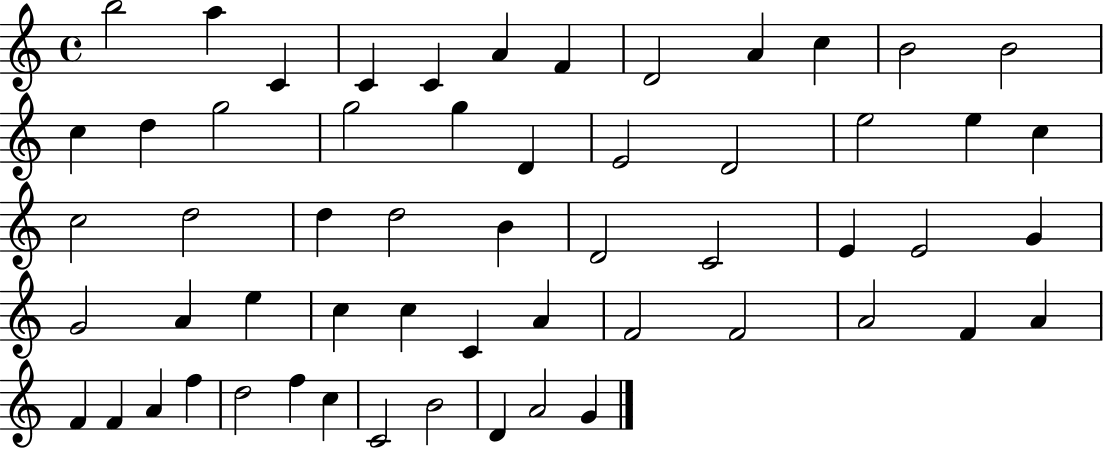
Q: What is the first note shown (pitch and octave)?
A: B5